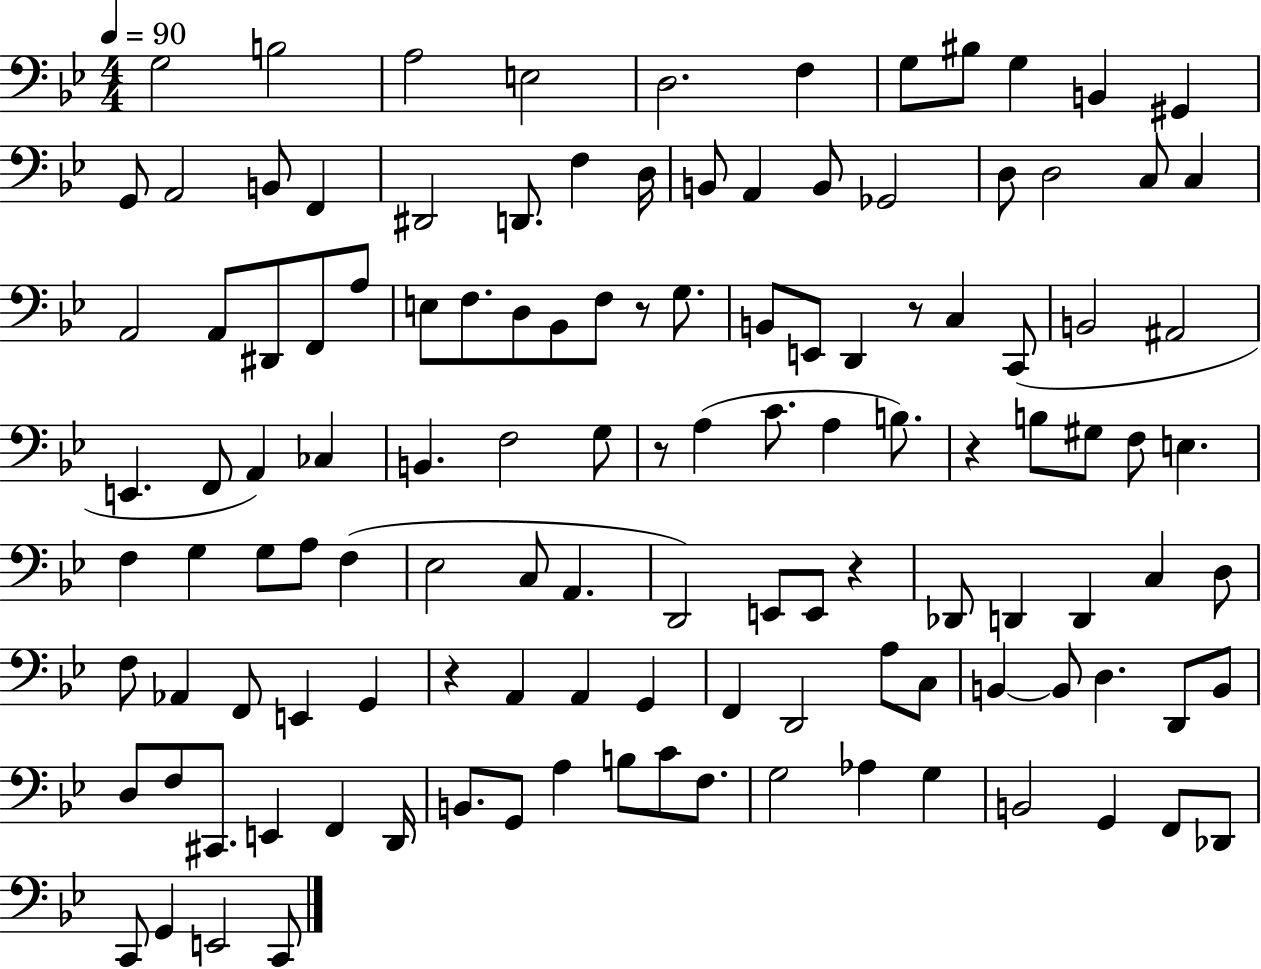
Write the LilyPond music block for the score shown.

{
  \clef bass
  \numericTimeSignature
  \time 4/4
  \key bes \major
  \tempo 4 = 90
  g2 b2 | a2 e2 | d2. f4 | g8 bis8 g4 b,4 gis,4 | \break g,8 a,2 b,8 f,4 | dis,2 d,8. f4 d16 | b,8 a,4 b,8 ges,2 | d8 d2 c8 c4 | \break a,2 a,8 dis,8 f,8 a8 | e8 f8. d8 bes,8 f8 r8 g8. | b,8 e,8 d,4 r8 c4 c,8( | b,2 ais,2 | \break e,4. f,8 a,4) ces4 | b,4. f2 g8 | r8 a4( c'8. a4 b8.) | r4 b8 gis8 f8 e4. | \break f4 g4 g8 a8 f4( | ees2 c8 a,4. | d,2) e,8 e,8 r4 | des,8 d,4 d,4 c4 d8 | \break f8 aes,4 f,8 e,4 g,4 | r4 a,4 a,4 g,4 | f,4 d,2 a8 c8 | b,4~ b,8 d4. d,8 b,8 | \break d8 f8 cis,8. e,4 f,4 d,16 | b,8. g,8 a4 b8 c'8 f8. | g2 aes4 g4 | b,2 g,4 f,8 des,8 | \break c,8 g,4 e,2 c,8 | \bar "|."
}